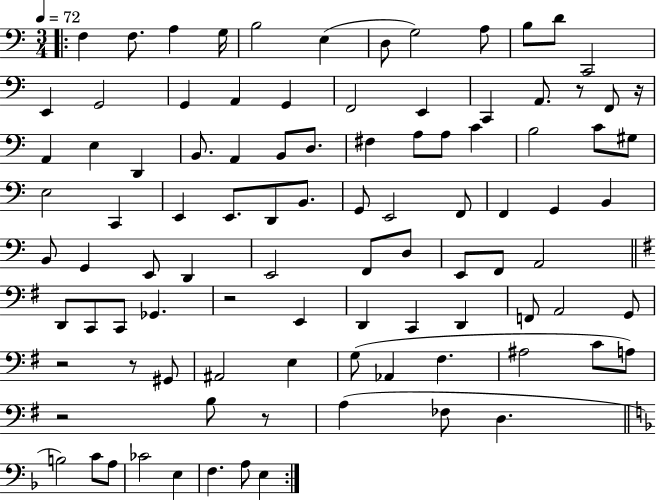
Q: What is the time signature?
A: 3/4